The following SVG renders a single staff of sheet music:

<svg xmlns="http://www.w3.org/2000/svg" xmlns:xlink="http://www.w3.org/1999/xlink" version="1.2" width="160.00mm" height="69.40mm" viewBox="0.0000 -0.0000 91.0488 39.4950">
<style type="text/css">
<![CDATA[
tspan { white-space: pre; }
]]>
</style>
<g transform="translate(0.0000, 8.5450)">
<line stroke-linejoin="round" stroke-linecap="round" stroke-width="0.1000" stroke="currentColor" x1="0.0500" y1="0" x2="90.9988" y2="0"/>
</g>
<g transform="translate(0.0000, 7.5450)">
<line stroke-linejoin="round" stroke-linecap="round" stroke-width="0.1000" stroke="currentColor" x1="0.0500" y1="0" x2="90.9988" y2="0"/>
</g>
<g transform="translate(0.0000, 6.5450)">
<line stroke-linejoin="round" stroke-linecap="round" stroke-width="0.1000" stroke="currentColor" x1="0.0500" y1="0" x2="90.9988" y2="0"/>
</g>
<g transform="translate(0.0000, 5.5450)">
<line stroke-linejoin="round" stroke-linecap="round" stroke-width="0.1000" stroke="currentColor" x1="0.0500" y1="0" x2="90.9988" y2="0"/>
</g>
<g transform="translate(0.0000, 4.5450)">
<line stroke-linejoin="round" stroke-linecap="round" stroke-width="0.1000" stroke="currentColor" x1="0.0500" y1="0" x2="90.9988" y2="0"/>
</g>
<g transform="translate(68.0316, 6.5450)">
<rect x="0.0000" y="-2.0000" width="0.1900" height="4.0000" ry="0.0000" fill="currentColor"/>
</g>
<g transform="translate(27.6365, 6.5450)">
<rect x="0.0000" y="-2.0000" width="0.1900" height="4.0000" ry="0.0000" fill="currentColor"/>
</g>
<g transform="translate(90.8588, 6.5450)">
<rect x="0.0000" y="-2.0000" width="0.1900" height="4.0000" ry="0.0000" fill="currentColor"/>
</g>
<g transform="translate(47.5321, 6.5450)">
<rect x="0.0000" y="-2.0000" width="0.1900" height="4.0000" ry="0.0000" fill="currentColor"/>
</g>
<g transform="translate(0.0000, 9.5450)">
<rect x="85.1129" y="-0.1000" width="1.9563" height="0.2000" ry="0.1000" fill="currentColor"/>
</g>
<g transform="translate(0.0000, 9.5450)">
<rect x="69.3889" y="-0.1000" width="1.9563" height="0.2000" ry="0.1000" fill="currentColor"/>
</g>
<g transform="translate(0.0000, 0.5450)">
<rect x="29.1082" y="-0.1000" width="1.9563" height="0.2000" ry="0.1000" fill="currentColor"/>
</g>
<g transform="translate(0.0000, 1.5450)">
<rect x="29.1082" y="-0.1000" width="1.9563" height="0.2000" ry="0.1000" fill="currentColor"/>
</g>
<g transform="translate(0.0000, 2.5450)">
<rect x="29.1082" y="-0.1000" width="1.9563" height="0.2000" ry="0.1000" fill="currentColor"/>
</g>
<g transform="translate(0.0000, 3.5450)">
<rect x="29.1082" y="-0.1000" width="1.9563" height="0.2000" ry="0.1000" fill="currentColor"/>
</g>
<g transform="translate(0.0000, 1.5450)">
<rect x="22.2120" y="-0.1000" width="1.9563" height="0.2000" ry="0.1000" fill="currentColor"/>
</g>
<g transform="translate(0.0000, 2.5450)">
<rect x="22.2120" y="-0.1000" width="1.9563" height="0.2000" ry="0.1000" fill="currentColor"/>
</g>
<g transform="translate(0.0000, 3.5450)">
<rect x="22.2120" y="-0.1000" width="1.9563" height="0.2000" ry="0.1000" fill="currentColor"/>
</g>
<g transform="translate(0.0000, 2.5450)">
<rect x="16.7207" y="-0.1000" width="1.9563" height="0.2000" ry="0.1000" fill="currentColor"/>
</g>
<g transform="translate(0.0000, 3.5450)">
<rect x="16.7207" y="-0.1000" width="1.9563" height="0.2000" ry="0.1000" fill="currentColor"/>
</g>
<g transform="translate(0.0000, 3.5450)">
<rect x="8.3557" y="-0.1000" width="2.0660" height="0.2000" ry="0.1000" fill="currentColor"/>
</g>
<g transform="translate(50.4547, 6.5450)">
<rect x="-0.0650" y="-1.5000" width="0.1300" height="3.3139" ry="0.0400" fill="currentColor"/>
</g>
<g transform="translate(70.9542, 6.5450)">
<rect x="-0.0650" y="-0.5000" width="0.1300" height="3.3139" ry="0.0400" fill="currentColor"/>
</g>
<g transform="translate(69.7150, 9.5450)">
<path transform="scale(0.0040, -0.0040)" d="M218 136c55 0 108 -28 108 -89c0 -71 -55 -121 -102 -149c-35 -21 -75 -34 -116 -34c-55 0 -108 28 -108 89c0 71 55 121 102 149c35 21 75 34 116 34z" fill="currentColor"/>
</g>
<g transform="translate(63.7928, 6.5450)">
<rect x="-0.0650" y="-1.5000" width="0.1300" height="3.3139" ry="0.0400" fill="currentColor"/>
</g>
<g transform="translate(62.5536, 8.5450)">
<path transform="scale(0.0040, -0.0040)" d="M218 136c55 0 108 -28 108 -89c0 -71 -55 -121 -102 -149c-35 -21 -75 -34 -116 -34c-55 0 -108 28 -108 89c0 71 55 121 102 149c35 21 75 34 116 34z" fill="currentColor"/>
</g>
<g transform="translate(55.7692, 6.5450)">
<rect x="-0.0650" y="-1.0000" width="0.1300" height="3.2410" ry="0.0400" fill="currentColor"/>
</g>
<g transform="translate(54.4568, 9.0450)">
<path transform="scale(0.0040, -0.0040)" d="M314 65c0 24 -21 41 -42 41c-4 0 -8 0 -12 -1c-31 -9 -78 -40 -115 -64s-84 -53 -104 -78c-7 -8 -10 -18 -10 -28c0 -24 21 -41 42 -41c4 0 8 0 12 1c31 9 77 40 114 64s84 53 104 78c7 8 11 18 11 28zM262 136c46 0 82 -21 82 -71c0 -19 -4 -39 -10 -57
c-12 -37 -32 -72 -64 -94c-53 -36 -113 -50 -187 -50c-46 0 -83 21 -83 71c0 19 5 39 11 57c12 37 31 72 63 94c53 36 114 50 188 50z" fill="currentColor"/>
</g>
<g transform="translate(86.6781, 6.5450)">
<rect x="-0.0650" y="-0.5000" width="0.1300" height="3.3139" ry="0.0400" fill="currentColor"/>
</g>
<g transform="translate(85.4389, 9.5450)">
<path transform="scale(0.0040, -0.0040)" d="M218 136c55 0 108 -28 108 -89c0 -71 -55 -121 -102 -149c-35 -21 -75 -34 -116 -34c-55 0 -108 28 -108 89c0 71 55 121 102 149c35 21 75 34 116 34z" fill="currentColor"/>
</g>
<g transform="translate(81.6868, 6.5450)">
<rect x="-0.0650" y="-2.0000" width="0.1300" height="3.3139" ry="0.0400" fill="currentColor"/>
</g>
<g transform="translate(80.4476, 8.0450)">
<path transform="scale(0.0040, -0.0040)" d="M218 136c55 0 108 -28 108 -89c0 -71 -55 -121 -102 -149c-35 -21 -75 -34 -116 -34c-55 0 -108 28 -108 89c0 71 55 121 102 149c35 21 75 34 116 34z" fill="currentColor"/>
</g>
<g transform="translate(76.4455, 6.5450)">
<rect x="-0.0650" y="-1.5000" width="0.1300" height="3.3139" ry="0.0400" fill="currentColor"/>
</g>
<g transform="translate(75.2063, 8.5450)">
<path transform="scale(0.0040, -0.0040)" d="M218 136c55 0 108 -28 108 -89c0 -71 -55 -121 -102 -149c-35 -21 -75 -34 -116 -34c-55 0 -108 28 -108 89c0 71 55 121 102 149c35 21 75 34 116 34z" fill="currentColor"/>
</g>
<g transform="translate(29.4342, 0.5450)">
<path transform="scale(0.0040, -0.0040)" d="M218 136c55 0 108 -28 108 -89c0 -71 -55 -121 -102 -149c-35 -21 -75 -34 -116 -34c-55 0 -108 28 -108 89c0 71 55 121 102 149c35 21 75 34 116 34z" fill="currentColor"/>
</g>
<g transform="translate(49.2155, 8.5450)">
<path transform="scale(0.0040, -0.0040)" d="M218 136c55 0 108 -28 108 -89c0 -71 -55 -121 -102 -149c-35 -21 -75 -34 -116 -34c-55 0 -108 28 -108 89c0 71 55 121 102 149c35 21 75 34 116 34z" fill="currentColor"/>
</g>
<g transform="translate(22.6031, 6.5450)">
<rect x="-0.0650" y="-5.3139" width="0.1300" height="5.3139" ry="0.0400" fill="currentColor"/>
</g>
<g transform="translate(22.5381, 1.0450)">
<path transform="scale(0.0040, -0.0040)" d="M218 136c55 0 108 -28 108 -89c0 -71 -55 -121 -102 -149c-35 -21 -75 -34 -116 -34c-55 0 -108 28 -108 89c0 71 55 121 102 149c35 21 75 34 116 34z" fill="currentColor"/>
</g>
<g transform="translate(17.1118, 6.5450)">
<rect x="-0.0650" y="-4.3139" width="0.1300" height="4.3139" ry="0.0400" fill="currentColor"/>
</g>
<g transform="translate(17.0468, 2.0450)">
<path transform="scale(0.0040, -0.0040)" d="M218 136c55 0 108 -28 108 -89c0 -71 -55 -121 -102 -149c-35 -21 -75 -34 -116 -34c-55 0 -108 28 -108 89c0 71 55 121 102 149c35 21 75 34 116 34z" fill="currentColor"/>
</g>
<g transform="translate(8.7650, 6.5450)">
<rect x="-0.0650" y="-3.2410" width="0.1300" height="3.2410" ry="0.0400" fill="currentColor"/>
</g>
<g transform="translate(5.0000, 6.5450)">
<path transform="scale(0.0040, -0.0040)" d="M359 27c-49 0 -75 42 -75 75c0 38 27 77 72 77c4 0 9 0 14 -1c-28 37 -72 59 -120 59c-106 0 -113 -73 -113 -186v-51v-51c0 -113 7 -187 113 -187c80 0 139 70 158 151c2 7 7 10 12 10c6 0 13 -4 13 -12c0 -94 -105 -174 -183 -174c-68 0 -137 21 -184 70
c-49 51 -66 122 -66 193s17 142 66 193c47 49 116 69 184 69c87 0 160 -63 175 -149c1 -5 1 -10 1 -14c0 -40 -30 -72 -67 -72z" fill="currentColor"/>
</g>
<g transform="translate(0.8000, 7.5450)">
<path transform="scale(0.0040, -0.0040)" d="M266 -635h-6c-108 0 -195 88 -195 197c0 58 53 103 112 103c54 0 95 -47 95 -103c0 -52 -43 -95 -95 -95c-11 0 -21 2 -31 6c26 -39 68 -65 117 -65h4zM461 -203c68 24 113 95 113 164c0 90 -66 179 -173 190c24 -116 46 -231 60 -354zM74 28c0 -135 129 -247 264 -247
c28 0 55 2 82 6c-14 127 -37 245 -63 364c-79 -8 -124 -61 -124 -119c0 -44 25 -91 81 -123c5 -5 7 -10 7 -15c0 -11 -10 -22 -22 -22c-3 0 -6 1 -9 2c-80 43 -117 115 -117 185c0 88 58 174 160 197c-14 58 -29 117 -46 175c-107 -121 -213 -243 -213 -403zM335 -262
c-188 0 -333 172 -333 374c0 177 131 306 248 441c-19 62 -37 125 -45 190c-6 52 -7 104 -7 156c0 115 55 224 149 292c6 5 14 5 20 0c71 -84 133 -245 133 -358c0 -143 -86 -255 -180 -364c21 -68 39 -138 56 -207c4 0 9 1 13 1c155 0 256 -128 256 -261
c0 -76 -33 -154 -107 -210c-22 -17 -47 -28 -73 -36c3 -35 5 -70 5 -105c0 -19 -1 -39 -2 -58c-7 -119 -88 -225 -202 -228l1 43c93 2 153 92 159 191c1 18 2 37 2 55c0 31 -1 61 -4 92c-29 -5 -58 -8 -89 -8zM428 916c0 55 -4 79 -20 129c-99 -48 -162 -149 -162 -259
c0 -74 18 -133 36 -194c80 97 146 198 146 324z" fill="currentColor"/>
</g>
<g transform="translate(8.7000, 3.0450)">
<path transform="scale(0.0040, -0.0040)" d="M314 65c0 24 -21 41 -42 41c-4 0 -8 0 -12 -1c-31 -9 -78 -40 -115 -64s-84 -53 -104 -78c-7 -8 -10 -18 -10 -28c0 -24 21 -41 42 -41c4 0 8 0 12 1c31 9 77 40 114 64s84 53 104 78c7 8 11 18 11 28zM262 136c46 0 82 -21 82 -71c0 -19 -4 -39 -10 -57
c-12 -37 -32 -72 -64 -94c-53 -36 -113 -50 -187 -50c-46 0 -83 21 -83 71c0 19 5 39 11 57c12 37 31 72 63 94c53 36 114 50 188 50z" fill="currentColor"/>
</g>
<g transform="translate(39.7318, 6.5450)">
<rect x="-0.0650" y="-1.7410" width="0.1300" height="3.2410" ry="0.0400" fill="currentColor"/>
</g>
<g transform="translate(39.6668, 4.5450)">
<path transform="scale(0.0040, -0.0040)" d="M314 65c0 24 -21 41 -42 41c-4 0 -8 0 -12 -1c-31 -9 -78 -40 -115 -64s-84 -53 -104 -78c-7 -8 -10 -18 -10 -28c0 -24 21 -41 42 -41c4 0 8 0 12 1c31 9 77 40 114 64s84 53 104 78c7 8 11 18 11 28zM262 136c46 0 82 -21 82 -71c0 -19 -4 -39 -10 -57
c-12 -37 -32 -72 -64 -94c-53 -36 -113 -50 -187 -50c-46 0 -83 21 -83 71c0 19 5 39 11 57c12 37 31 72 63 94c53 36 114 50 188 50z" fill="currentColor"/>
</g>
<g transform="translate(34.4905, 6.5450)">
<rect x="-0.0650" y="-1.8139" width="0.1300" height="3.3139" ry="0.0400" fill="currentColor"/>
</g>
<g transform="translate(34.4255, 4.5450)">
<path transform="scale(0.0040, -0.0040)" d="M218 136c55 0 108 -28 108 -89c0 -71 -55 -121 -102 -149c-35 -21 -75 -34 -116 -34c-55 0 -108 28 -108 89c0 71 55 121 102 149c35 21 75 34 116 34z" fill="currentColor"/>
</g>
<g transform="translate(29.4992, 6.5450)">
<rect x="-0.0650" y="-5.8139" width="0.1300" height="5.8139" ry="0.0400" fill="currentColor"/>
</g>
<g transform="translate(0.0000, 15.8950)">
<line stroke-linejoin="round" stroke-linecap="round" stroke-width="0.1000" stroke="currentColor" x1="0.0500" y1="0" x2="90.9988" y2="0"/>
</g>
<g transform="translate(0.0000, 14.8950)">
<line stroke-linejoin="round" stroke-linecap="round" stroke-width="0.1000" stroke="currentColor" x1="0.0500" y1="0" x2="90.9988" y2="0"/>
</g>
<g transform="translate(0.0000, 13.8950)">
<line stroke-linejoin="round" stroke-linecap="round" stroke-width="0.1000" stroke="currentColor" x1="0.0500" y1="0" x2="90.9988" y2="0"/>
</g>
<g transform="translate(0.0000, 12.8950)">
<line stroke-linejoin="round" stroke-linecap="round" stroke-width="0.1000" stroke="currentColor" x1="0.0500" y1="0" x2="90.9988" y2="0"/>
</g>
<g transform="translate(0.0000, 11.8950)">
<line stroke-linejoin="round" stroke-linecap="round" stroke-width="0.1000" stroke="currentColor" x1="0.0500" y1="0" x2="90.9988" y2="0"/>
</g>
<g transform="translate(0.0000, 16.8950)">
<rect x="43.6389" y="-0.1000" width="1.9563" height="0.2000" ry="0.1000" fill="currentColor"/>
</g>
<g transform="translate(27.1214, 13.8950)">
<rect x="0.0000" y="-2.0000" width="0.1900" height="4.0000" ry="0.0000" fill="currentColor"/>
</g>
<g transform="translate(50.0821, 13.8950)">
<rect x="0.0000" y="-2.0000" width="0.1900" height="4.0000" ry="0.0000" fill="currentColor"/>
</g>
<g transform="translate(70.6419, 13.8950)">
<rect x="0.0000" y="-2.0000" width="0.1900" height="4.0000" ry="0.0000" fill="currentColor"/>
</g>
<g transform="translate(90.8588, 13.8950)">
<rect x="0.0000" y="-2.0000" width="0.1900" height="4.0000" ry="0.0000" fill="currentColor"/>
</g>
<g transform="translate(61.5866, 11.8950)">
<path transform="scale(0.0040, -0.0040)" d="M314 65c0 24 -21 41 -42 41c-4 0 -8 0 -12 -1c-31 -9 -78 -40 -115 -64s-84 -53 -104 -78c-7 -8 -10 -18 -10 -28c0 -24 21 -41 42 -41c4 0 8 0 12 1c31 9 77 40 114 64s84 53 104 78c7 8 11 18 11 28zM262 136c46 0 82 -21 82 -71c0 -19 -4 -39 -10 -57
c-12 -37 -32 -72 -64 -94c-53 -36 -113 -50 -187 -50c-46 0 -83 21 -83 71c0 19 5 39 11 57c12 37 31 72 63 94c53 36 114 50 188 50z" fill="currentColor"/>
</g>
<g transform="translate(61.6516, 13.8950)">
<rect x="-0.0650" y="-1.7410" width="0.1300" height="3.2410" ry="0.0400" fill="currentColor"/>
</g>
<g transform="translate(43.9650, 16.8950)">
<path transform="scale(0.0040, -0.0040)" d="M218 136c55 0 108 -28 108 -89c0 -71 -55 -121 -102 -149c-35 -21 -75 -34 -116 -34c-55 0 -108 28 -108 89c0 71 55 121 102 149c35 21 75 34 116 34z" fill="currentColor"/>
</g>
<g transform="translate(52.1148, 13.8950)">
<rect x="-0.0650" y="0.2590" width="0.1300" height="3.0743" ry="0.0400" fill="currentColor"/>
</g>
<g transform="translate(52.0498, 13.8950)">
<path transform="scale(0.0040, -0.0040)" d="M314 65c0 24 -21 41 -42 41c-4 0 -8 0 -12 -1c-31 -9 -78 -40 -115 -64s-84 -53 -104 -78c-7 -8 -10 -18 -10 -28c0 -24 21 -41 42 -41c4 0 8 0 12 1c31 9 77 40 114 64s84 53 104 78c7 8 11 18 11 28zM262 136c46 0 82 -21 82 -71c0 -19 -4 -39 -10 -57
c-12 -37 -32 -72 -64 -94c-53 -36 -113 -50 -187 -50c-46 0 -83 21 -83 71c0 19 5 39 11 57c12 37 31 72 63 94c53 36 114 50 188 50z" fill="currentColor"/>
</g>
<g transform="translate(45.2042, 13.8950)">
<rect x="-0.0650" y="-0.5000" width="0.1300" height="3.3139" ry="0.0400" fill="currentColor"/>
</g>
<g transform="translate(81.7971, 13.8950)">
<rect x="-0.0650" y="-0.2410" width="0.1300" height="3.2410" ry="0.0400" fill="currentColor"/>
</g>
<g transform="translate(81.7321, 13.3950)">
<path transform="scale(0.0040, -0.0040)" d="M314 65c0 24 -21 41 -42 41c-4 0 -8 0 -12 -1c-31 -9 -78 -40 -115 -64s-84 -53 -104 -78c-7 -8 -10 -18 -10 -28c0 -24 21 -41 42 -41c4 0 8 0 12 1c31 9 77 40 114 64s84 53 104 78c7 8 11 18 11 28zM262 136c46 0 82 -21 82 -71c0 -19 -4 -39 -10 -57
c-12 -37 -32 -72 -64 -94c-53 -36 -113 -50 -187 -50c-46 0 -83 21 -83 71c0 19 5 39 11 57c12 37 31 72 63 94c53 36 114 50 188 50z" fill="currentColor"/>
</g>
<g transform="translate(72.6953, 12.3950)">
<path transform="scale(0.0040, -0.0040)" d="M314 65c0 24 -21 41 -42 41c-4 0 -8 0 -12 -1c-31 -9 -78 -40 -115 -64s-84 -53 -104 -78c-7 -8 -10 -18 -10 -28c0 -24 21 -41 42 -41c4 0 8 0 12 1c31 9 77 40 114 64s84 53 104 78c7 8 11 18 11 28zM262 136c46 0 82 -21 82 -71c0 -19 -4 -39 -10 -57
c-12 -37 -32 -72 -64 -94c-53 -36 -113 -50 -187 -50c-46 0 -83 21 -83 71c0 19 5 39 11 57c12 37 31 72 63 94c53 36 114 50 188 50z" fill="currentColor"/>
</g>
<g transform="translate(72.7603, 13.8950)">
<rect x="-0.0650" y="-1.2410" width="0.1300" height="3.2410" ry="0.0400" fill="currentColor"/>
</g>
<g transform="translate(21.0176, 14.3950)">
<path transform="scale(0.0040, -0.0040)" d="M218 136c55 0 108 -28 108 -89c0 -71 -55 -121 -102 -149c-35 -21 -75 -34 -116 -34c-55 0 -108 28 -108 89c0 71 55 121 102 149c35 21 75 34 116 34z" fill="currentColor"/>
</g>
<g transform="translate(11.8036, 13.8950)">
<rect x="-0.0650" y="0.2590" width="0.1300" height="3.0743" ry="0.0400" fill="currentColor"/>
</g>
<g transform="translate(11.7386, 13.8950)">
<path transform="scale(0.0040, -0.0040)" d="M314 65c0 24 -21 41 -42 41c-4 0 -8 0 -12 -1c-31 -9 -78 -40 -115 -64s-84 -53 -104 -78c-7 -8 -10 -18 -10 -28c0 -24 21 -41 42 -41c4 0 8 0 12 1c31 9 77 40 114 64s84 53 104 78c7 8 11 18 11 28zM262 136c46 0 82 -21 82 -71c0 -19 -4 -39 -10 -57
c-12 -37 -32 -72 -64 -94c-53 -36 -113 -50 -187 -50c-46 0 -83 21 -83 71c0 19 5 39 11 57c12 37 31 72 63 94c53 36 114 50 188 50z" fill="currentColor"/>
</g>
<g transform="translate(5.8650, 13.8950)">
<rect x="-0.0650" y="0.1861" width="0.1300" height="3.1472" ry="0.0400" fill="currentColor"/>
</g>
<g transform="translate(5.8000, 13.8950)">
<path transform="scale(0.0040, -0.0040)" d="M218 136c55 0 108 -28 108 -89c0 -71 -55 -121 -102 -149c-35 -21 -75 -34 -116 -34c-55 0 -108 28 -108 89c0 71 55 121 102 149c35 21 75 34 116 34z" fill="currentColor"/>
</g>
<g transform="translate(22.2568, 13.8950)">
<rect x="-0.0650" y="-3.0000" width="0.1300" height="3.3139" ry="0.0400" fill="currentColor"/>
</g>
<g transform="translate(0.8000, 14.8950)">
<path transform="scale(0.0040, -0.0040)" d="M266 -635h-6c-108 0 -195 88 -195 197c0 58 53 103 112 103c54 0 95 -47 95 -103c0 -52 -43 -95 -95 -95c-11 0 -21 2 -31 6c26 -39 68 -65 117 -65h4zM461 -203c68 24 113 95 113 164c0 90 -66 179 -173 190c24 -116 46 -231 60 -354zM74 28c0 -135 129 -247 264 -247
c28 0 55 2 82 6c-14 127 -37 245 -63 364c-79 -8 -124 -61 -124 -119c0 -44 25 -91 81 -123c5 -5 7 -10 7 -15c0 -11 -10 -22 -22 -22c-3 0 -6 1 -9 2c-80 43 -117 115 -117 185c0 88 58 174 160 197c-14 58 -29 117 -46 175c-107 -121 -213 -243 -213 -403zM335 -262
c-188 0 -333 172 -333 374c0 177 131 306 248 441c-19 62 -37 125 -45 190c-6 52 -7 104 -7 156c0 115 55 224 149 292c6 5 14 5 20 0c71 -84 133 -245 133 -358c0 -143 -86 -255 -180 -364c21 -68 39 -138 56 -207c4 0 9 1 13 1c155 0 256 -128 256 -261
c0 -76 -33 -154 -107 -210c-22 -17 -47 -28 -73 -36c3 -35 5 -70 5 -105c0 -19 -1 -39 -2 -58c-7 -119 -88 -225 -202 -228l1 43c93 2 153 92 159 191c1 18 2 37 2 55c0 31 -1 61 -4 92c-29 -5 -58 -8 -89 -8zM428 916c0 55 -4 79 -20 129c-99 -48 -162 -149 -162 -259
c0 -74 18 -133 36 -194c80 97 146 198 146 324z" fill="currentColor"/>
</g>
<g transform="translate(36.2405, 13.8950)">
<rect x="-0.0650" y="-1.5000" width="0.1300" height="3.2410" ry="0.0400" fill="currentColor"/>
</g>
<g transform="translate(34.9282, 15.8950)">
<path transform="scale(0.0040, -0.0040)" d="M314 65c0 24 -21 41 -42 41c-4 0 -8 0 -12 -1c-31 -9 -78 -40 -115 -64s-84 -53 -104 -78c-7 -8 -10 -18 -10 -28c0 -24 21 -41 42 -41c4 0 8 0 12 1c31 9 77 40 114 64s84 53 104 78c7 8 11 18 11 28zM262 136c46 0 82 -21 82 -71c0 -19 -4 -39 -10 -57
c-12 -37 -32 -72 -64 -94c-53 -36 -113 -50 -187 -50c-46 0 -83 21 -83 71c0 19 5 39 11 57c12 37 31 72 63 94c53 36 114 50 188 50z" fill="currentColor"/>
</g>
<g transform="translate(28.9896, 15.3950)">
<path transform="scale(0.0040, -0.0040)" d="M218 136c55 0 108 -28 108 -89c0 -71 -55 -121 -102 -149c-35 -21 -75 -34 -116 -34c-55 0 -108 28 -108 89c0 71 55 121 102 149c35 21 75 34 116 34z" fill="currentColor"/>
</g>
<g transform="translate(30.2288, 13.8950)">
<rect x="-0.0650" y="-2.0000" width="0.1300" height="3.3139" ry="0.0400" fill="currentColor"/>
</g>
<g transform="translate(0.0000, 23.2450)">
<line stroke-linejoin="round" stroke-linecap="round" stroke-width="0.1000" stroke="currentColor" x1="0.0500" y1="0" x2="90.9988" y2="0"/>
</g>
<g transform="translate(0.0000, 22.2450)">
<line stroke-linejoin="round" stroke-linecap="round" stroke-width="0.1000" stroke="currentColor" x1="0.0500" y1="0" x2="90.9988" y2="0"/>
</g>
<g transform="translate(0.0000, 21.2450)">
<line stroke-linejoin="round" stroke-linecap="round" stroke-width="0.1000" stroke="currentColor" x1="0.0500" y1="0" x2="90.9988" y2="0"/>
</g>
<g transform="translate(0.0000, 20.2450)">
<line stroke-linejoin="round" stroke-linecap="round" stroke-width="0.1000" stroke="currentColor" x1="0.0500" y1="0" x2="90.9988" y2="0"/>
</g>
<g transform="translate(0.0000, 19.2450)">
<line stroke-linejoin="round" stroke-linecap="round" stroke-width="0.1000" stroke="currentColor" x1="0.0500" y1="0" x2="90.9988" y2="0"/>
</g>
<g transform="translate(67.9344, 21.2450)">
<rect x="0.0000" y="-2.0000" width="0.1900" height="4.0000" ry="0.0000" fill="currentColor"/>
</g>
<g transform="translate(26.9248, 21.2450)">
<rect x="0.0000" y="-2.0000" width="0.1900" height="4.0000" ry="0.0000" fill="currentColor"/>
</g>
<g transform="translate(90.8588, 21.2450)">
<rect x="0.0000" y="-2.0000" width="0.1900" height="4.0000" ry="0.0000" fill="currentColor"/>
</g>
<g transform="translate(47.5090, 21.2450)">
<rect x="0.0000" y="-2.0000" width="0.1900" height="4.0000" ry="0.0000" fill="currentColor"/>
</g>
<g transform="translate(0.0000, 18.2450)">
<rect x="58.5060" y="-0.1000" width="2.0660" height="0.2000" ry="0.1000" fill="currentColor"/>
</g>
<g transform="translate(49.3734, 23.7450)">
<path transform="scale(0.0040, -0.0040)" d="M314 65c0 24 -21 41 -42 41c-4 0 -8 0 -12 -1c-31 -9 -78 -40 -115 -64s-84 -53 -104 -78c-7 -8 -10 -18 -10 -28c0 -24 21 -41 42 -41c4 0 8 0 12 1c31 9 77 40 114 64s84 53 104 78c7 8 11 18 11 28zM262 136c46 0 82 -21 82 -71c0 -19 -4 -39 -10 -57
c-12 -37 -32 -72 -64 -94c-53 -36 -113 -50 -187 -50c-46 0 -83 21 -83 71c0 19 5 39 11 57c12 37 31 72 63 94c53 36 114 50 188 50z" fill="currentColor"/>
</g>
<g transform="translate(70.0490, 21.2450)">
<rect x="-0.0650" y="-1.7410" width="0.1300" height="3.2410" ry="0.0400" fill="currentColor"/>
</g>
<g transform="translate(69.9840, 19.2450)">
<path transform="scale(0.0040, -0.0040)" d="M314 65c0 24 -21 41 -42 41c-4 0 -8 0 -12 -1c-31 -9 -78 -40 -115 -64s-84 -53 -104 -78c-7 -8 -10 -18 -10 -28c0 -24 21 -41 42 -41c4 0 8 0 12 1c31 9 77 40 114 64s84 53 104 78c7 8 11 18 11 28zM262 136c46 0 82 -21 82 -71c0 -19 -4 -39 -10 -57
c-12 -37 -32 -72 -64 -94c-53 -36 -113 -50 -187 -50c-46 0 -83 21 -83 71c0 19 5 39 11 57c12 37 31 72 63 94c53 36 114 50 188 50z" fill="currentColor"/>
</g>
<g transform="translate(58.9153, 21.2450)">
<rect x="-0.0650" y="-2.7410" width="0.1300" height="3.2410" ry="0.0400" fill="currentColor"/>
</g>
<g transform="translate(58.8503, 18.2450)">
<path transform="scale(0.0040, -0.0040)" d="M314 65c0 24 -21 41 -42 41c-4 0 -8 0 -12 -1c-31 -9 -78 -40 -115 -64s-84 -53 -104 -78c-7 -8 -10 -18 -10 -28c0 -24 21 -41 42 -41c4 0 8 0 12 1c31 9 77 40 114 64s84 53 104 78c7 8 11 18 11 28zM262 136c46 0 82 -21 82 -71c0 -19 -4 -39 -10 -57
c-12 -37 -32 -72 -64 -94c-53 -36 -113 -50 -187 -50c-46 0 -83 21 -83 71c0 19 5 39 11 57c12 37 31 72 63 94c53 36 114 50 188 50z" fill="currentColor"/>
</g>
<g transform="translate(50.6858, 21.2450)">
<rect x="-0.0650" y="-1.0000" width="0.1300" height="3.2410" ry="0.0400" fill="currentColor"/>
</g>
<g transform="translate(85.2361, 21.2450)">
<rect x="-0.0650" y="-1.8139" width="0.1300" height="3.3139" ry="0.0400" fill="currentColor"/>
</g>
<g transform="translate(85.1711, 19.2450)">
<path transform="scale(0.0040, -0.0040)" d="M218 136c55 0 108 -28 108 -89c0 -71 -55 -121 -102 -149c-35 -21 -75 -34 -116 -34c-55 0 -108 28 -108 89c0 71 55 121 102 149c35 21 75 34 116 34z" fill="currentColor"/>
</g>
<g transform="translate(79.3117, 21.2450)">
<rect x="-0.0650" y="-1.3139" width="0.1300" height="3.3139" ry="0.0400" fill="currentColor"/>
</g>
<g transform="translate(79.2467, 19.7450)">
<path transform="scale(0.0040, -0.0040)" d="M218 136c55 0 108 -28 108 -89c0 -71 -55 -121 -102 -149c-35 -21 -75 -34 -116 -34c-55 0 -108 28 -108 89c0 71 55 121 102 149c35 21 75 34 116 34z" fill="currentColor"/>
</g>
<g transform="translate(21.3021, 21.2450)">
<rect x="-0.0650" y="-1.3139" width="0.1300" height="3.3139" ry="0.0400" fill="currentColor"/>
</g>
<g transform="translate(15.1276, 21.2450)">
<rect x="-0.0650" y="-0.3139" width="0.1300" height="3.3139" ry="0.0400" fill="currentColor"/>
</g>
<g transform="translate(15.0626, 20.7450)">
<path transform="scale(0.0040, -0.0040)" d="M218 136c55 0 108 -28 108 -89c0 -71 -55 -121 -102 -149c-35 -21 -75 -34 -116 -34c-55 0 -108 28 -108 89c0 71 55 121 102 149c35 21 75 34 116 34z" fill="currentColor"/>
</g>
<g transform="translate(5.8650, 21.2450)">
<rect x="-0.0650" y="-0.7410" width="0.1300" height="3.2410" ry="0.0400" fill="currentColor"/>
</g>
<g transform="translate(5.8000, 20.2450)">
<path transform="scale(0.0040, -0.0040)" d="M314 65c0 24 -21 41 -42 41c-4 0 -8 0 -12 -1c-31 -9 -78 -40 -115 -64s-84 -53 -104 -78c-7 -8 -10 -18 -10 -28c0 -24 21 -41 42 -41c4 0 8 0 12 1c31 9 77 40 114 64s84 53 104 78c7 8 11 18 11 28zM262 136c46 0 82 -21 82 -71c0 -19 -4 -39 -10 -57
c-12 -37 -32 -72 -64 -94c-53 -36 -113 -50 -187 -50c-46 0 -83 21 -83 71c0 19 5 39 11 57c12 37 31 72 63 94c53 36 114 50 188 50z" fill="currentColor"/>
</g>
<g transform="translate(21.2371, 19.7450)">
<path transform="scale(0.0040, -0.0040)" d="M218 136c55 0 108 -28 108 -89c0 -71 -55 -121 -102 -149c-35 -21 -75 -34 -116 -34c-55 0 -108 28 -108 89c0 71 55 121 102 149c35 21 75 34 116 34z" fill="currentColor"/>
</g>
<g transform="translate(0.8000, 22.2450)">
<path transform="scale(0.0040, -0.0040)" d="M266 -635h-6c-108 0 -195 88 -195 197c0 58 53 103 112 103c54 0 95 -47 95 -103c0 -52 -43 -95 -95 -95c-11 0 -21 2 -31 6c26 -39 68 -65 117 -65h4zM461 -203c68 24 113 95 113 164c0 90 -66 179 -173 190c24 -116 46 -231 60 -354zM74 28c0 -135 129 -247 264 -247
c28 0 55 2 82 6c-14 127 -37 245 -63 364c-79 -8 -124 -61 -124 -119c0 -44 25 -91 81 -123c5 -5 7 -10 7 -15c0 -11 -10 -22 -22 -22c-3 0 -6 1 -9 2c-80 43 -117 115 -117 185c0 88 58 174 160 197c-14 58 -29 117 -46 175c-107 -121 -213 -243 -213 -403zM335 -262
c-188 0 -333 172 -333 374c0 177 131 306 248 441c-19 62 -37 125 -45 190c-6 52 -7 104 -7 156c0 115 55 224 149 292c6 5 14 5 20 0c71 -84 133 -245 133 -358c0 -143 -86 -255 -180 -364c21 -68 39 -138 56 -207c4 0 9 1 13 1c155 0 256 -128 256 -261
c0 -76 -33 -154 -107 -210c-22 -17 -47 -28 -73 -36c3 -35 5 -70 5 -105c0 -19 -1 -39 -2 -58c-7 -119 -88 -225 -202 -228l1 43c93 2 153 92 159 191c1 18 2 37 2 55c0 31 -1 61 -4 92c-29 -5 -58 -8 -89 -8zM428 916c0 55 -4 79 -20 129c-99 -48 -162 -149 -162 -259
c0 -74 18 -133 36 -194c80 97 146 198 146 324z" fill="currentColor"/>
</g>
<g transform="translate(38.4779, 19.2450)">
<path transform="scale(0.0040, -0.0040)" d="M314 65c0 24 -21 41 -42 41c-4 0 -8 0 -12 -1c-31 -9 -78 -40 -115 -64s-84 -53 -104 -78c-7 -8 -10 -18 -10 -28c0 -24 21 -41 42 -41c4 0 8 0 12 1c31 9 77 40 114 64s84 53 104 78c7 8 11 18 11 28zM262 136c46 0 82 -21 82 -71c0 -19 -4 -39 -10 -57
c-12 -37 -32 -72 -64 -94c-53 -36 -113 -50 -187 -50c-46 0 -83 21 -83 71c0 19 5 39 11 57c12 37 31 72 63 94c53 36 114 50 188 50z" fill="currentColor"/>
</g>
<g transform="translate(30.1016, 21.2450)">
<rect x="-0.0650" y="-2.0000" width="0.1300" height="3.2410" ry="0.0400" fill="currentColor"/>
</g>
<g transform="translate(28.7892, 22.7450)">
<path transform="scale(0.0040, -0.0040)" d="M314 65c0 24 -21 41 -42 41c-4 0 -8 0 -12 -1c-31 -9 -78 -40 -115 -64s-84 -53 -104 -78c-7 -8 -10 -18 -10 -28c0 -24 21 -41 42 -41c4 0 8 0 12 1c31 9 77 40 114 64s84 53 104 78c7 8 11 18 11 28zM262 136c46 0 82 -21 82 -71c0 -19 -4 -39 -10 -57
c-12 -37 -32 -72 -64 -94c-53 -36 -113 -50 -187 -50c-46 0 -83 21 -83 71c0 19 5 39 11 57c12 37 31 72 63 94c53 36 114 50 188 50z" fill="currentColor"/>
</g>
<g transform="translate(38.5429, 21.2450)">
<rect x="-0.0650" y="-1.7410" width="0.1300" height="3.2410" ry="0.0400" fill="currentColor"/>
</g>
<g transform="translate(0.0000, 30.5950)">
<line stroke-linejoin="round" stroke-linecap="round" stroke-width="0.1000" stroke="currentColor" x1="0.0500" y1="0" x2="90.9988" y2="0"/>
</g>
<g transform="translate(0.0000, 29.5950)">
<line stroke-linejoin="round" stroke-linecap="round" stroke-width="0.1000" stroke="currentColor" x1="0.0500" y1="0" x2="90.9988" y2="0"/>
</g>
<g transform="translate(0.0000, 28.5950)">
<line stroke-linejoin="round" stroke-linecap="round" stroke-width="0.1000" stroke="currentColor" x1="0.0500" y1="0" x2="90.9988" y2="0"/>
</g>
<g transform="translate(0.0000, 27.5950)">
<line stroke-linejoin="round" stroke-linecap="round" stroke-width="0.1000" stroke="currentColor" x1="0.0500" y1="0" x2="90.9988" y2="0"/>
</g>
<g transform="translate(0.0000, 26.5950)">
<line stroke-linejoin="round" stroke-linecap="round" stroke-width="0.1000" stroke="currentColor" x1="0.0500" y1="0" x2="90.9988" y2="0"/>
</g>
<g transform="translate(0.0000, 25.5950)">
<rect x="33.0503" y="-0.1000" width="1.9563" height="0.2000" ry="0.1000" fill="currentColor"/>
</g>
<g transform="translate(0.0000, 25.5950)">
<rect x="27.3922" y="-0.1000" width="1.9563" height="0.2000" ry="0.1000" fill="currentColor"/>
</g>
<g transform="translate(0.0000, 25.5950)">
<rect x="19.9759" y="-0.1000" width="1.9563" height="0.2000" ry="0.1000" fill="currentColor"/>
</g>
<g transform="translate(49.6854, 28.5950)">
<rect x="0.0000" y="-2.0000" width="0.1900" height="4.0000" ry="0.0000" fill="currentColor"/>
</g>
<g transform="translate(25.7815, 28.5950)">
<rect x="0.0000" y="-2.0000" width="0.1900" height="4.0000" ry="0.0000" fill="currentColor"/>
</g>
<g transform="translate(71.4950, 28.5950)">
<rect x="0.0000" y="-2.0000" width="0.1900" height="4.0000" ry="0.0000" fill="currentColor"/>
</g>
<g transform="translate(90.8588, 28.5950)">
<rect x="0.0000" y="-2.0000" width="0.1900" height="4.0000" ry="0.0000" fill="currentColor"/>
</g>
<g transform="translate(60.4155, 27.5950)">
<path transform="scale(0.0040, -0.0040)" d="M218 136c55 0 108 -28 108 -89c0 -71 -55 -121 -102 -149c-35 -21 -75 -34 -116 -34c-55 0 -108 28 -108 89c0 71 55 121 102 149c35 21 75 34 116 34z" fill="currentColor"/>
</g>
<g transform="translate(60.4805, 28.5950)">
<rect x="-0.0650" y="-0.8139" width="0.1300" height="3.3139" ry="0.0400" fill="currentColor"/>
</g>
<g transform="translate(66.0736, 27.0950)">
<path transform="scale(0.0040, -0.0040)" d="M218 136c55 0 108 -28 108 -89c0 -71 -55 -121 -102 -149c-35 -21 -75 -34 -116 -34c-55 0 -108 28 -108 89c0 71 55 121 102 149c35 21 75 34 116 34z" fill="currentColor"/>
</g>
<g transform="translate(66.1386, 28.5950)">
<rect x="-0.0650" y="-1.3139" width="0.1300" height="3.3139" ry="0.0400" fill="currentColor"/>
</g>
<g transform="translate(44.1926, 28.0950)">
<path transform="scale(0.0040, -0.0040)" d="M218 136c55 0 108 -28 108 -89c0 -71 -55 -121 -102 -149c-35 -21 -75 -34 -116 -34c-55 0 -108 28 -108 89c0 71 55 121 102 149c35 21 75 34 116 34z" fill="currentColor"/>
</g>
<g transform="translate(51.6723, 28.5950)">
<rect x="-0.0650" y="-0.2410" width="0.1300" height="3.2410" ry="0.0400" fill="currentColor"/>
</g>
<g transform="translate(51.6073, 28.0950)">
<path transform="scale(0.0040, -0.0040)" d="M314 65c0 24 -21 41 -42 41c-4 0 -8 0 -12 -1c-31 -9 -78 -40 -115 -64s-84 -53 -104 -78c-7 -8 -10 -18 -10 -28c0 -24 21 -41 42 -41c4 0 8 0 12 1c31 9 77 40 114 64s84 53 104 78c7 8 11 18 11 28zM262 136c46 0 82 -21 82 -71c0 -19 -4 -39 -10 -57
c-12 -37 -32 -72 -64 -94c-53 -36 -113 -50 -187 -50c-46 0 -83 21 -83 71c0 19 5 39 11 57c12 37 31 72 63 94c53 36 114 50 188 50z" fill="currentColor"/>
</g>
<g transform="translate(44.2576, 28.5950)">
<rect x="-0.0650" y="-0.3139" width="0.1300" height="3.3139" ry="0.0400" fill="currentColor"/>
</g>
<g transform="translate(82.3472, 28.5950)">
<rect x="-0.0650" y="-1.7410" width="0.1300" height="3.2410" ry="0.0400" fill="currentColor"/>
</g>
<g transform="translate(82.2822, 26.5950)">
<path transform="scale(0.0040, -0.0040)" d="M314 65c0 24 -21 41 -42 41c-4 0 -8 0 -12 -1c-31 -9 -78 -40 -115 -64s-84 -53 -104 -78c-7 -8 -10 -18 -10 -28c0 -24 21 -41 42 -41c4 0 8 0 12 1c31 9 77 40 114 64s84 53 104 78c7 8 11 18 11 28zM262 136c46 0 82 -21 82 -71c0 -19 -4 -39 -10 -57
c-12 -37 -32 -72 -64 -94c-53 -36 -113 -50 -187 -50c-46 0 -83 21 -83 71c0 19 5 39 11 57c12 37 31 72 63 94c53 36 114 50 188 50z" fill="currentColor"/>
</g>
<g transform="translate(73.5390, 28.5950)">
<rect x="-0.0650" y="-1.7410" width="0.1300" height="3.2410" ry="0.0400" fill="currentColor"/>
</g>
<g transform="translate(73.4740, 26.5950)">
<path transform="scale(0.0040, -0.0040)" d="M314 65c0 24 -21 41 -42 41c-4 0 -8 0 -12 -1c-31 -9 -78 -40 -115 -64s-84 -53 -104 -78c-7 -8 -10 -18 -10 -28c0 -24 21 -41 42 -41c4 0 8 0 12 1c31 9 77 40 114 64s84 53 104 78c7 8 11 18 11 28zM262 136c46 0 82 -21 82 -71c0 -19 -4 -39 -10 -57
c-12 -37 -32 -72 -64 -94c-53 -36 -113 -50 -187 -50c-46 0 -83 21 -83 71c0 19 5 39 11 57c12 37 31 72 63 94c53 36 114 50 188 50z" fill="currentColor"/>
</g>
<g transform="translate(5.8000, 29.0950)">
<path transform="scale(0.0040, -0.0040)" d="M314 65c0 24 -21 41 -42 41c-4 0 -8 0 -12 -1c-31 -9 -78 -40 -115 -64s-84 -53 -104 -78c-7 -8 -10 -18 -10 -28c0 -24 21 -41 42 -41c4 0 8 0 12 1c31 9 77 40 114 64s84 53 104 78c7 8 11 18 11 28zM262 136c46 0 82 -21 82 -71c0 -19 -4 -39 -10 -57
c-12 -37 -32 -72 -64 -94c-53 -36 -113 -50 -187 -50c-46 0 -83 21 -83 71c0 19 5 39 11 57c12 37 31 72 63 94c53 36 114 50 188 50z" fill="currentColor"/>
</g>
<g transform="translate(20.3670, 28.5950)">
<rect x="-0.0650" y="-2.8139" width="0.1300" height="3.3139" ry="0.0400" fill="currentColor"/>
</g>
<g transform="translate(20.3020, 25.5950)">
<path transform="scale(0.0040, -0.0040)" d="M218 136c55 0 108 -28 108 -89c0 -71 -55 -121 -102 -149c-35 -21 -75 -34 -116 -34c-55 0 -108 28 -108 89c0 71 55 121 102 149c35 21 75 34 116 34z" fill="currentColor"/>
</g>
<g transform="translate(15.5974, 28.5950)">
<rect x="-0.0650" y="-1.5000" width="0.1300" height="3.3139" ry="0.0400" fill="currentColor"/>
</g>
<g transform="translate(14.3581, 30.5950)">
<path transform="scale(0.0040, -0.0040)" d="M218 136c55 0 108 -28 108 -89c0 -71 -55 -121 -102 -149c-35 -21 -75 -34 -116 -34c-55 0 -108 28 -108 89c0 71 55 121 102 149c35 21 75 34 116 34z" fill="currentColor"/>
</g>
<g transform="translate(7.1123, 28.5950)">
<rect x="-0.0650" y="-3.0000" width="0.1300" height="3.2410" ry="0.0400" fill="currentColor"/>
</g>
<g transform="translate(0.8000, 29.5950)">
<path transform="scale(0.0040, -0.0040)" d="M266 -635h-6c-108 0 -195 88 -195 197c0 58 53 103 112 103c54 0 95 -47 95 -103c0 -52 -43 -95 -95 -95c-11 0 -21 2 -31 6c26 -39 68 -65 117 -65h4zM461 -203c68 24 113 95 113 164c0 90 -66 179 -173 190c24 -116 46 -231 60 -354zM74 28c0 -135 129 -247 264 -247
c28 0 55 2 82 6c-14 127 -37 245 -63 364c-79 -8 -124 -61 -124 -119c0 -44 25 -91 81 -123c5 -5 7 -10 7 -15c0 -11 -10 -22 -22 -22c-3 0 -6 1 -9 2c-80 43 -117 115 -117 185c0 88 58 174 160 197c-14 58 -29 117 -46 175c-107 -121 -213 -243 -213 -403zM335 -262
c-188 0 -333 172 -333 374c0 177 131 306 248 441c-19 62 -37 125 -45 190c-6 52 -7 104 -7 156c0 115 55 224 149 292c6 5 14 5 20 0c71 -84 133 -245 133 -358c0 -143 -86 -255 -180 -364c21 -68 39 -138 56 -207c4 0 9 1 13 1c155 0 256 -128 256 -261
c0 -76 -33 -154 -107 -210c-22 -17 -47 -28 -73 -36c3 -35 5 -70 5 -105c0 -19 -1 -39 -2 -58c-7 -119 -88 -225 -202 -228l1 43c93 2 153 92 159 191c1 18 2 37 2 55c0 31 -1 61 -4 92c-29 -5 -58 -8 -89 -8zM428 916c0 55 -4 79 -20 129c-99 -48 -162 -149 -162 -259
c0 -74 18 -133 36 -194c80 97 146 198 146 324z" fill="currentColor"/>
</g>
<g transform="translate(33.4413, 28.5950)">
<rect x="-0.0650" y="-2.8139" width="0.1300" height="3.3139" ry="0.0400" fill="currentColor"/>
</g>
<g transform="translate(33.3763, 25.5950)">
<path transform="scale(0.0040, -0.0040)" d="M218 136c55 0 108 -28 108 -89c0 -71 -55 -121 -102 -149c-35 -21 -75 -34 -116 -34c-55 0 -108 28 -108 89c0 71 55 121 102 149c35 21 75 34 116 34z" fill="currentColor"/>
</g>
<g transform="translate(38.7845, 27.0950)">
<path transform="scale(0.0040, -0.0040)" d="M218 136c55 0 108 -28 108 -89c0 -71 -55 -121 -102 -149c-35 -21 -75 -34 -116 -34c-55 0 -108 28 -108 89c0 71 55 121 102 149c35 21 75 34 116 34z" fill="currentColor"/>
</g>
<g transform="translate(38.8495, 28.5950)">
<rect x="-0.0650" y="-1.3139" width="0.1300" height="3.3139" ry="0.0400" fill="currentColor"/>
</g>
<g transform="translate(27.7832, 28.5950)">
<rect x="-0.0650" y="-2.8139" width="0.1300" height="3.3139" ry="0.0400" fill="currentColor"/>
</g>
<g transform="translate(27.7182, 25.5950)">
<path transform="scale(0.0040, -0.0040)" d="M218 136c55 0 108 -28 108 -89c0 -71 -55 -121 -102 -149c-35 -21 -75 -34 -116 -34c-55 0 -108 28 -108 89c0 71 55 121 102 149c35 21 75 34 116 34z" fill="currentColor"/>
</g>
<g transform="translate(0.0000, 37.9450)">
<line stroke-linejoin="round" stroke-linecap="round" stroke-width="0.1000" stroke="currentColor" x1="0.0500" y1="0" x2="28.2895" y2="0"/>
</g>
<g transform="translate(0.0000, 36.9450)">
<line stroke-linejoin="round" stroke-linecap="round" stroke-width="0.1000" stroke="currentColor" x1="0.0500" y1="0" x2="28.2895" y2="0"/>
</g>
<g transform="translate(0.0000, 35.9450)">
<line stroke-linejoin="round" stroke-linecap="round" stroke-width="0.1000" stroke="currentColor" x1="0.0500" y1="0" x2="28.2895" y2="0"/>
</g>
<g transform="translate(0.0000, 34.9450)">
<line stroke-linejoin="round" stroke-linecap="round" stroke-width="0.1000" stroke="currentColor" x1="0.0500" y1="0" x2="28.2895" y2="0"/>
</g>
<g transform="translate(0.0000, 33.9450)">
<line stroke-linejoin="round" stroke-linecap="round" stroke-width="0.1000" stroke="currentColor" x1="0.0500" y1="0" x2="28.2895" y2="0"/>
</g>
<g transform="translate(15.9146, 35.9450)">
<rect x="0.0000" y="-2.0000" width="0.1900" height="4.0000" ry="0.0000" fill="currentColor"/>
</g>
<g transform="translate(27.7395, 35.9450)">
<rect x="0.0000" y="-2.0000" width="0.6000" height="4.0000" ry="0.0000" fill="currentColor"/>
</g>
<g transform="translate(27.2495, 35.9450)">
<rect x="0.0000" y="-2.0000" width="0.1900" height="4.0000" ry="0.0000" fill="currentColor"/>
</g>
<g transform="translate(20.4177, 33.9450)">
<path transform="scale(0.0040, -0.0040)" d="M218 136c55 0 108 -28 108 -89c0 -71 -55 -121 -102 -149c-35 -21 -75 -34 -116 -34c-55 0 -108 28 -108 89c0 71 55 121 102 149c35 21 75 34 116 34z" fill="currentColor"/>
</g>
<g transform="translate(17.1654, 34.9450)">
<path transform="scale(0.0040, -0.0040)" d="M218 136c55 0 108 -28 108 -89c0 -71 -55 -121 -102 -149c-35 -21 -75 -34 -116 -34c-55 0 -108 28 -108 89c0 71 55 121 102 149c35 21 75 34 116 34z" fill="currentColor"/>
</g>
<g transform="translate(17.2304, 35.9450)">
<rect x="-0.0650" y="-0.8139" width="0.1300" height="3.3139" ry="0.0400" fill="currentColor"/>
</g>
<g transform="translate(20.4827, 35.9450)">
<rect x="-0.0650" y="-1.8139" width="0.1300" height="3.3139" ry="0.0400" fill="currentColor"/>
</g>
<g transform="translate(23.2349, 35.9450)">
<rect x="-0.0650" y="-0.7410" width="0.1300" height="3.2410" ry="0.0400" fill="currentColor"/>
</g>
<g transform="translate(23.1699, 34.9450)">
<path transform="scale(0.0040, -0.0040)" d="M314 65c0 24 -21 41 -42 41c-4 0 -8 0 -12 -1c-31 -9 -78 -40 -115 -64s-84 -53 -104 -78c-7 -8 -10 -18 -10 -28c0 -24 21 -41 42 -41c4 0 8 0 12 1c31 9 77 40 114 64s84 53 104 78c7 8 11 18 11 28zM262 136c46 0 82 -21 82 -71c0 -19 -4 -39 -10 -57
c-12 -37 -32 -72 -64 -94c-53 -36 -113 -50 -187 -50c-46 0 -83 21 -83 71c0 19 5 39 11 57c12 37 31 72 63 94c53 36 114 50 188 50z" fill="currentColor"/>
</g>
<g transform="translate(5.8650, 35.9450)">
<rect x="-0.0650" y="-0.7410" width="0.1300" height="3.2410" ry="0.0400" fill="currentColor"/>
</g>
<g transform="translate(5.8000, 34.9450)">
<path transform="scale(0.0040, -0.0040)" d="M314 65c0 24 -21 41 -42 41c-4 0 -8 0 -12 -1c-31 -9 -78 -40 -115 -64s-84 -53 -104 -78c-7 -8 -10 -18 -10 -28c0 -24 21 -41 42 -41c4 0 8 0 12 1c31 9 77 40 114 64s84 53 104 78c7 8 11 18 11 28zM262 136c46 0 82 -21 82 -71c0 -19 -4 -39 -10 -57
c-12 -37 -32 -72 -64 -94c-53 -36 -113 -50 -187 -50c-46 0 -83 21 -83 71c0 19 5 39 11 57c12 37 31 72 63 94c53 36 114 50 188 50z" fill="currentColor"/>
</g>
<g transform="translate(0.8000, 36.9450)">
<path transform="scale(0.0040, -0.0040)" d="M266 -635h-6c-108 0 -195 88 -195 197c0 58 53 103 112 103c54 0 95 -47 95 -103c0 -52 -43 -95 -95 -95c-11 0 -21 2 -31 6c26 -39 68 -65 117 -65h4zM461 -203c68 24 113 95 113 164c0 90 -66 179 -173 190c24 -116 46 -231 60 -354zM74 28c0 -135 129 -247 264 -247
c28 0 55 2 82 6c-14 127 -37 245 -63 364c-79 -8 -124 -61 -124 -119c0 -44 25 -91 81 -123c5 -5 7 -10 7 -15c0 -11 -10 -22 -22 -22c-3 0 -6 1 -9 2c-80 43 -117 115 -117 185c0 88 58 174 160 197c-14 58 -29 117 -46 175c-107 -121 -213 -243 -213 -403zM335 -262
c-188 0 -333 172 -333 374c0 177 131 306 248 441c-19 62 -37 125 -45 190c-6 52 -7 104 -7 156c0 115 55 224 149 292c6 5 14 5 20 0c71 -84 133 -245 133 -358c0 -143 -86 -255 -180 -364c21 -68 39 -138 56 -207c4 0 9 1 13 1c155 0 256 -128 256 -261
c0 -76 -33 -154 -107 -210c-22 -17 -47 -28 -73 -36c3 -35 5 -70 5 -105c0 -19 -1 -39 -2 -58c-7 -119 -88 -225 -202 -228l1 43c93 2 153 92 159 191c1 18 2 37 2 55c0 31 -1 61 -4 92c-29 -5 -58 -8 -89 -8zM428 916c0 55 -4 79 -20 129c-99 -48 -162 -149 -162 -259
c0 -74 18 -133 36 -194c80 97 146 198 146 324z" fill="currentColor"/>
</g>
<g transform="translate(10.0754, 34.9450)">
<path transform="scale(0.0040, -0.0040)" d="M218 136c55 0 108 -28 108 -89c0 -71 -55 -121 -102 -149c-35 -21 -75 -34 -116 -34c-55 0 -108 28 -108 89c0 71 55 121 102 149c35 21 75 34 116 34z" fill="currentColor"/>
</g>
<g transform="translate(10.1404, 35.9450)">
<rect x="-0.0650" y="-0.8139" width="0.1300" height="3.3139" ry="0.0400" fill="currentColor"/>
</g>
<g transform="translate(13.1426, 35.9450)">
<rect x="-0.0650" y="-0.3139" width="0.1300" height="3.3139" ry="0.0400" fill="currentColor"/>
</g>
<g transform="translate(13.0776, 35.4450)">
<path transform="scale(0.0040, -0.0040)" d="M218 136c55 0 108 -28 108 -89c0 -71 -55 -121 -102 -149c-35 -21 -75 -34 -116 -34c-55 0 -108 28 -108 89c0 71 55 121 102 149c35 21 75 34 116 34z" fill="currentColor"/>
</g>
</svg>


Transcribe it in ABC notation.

X:1
T:
M:C
L:1/8
K:C
b4 d'2 f'2 | g'2 f2 f4 | E2 D4 E2 | C2 E2 F2 C2 |
B2 B4 A2 | F2 E4 C2 | B4 f4 | e4 c4 |
d4 c2 e2 | F4 f4 | D4 a4 | f4 e2 f2 |
A4 E2 a2 | a2 a2 e2 c2 | c4 d2 e2 | f4 f4 |
d4 d2 c2 | d2 f2 d4 |]